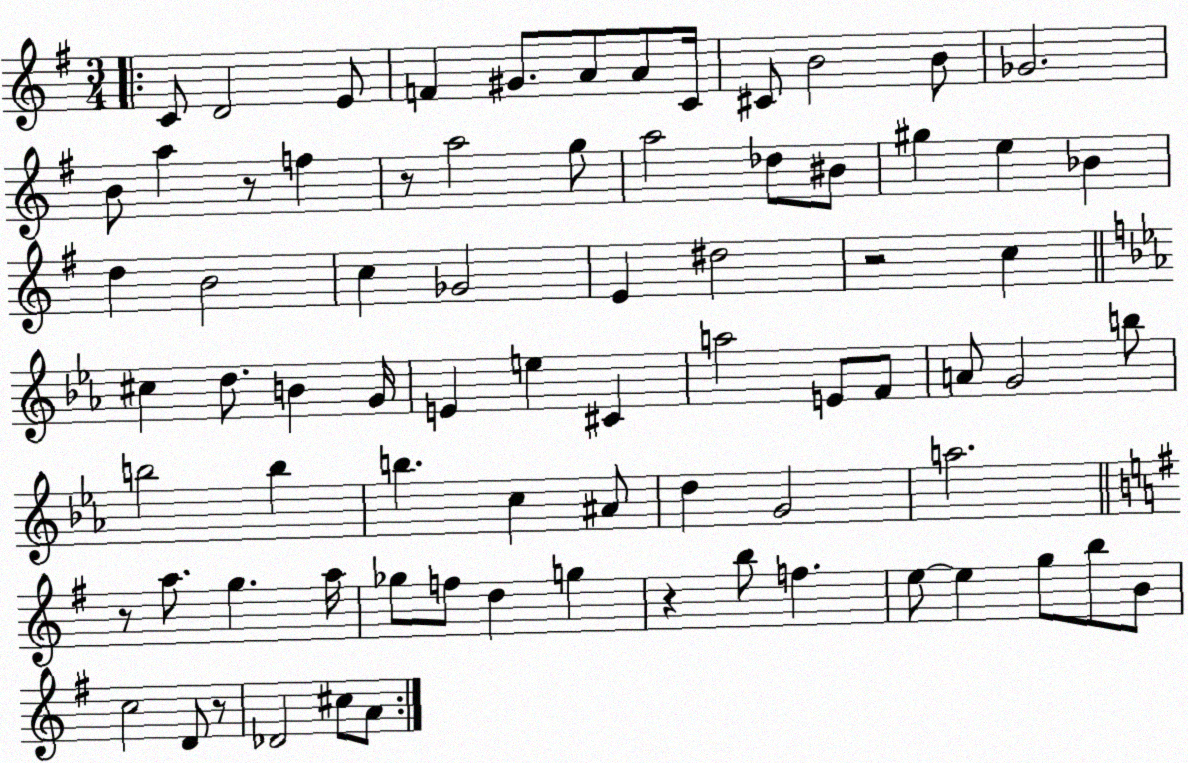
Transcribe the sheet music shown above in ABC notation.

X:1
T:
M:3/4
L:1/8
K:G
|: C D4 E | =F2 ^G3/2 A A C/2 | ^C B4 B | _G6 |
B a2 z =f2 | z a4 g | a4 _d ^B | ^g2 e2 _B2 |
d2 B4 | c2 _G4 | E2 ^d4 | z4 c2 ||
K:Cm
^c2 d3/2 =B2 G/2 | =E2 =e2 ^C2 | =a4 =E F | =A G4 =b |
=b4 =b2 | =b3 c2 ^A | d2 G4 | =a6 ||
K:G
z a3/2 g3 a/2 | _g =f d2 =g2 | z2 b =f3 | e- e2 g b B |
c4 D z | _D4 ^c A :|